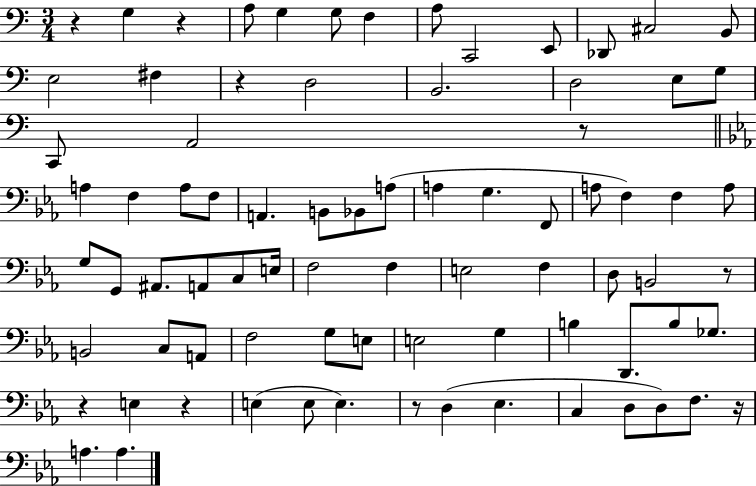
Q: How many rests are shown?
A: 9